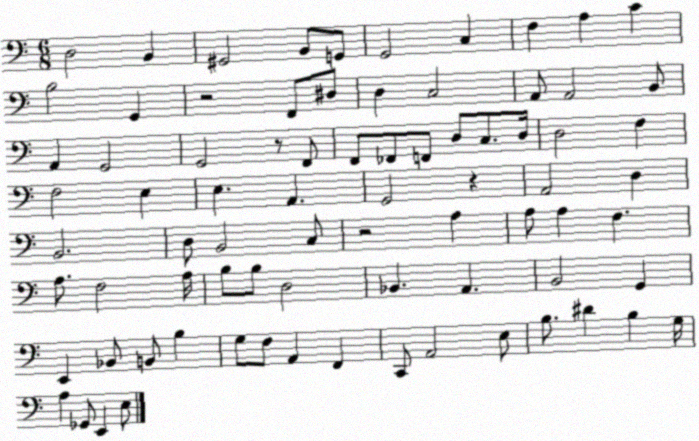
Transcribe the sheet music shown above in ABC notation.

X:1
T:
M:6/8
L:1/8
K:C clef=bass
D,4 B,,2 | ^G,,4 B,, =G,, | G,,4 C,2 | F,2 A,2 C2 |
B,4 G,,2 | z4 F,, ^D, | D,2 C,4 | A,, A,,4 B,, |
A,,2 G,,4 | G,,4 z F,, | F,, _F,, =F,, D, C,3/2 D,/2 | D,4 F,2 |
F,4 E,2 | E,3 A,,3 | G,,4 z2 | A,,4 D,2 |
B,,6 | D, B,,4 C, | z4 A,2 | A, A,2 F,3 |
A,3/2 F,4 A,/2 | B, B, D,4 | _B,,3 A,,3 | B,,4 G,,2 |
E,,2 _B,, =B,, =B,2 | G, F, A,,2 F,,2 | C,, A,,4 E, | B,3/2 ^D2 B,2 G,/2 |
A,2 _G,, E,,2 E, |]